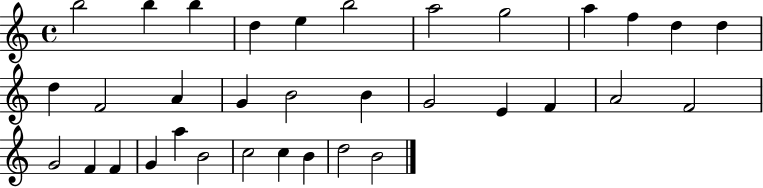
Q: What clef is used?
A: treble